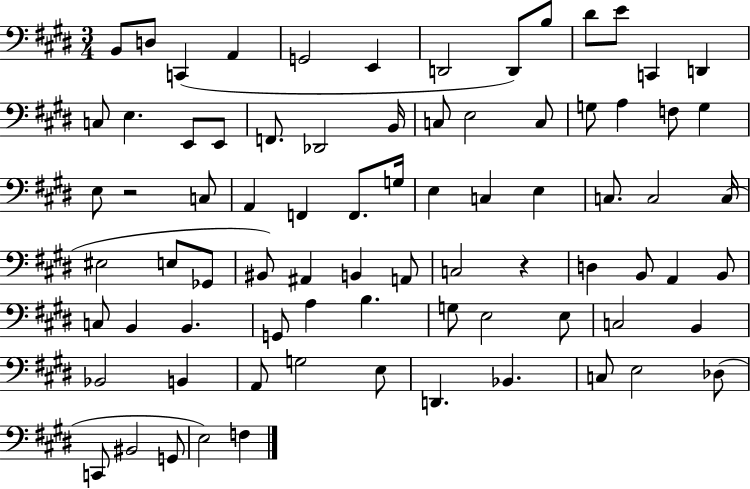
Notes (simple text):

B2/e D3/e C2/q A2/q G2/h E2/q D2/h D2/e B3/e D#4/e E4/e C2/q D2/q C3/e E3/q. E2/e E2/e F2/e. Db2/h B2/s C3/e E3/h C3/e G3/e A3/q F3/e G3/q E3/e R/h C3/e A2/q F2/q F2/e. G3/s E3/q C3/q E3/q C3/e. C3/h C3/s E#3/h E3/e Gb2/e B#2/e A#2/q B2/q A2/e C3/h R/q D3/q B2/e A2/q B2/e C3/e B2/q B2/q. G2/e A3/q B3/q. G3/e E3/h E3/e C3/h B2/q Bb2/h B2/q A2/e G3/h E3/e D2/q. Bb2/q. C3/e E3/h Db3/e C2/e B#2/h G2/e E3/h F3/q